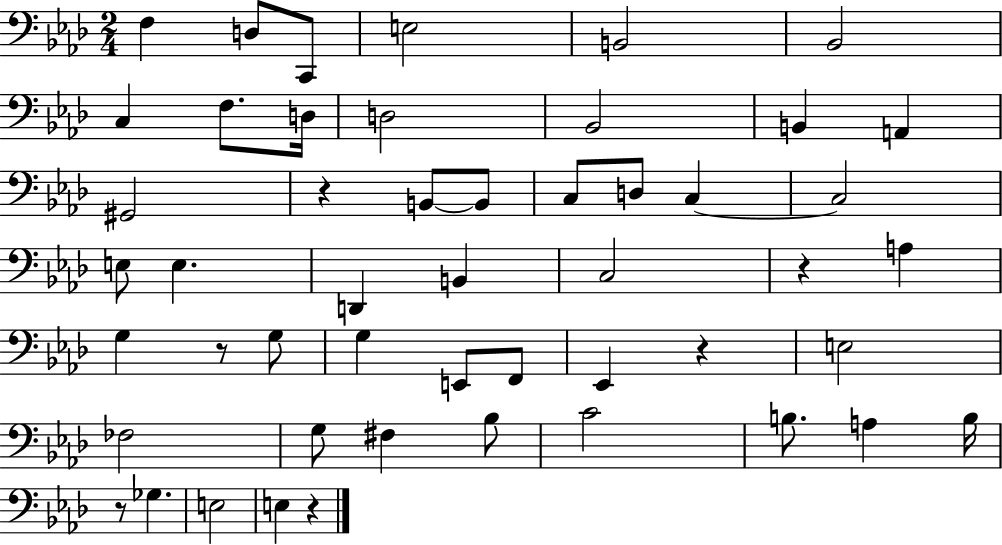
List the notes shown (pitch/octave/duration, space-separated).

F3/q D3/e C2/e E3/h B2/h Bb2/h C3/q F3/e. D3/s D3/h Bb2/h B2/q A2/q G#2/h R/q B2/e B2/e C3/e D3/e C3/q C3/h E3/e E3/q. D2/q B2/q C3/h R/q A3/q G3/q R/e G3/e G3/q E2/e F2/e Eb2/q R/q E3/h Fb3/h G3/e F#3/q Bb3/e C4/h B3/e. A3/q B3/s R/e Gb3/q. E3/h E3/q R/q